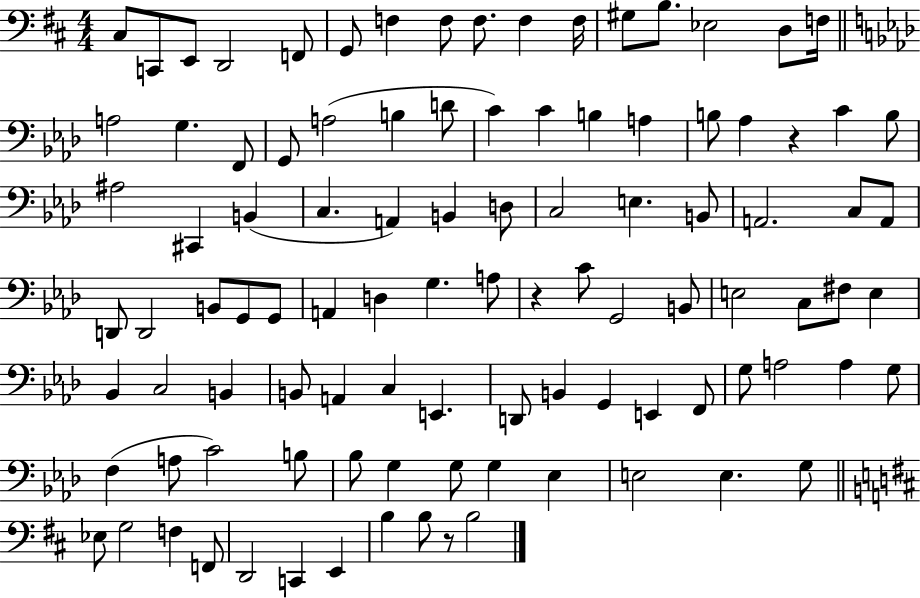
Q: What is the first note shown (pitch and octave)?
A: C#3